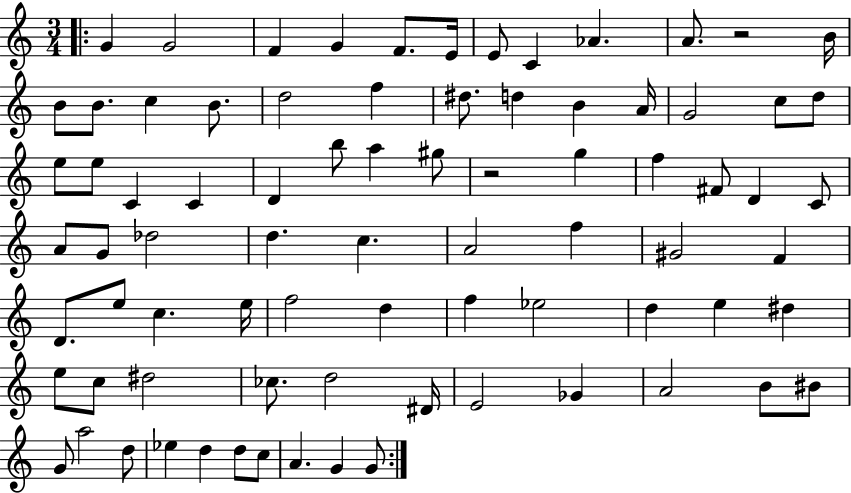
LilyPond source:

{
  \clef treble
  \numericTimeSignature
  \time 3/4
  \key c \major
  \repeat volta 2 { \bar ".|:" g'4 g'2 | f'4 g'4 f'8. e'16 | e'8 c'4 aes'4. | a'8. r2 b'16 | \break b'8 b'8. c''4 b'8. | d''2 f''4 | dis''8. d''4 b'4 a'16 | g'2 c''8 d''8 | \break e''8 e''8 c'4 c'4 | d'4 b''8 a''4 gis''8 | r2 g''4 | f''4 fis'8 d'4 c'8 | \break a'8 g'8 des''2 | d''4. c''4. | a'2 f''4 | gis'2 f'4 | \break d'8. e''8 c''4. e''16 | f''2 d''4 | f''4 ees''2 | d''4 e''4 dis''4 | \break e''8 c''8 dis''2 | ces''8. d''2 dis'16 | e'2 ges'4 | a'2 b'8 bis'8 | \break g'8 a''2 d''8 | ees''4 d''4 d''8 c''8 | a'4. g'4 g'8 | }
}